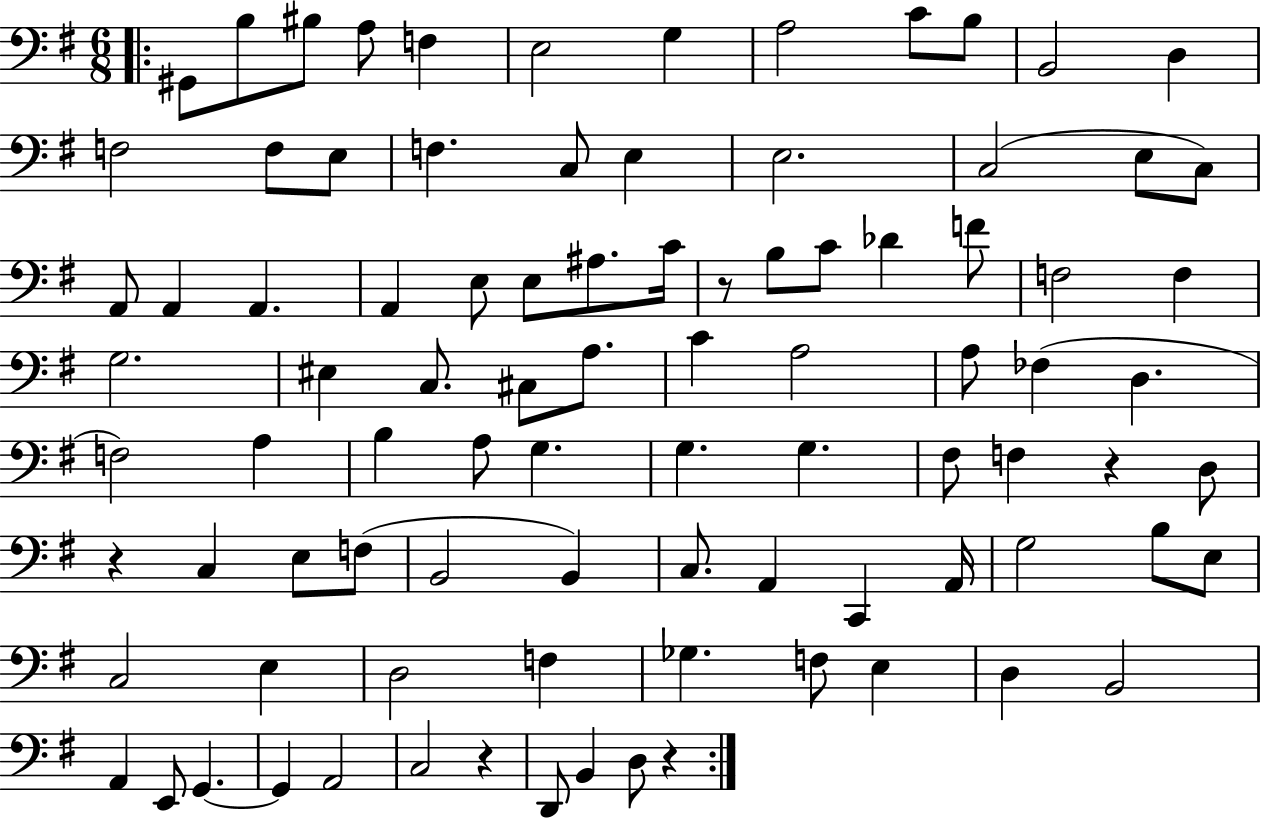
G#2/e B3/e B#3/e A3/e F3/q E3/h G3/q A3/h C4/e B3/e B2/h D3/q F3/h F3/e E3/e F3/q. C3/e E3/q E3/h. C3/h E3/e C3/e A2/e A2/q A2/q. A2/q E3/e E3/e A#3/e. C4/s R/e B3/e C4/e Db4/q F4/e F3/h F3/q G3/h. E#3/q C3/e. C#3/e A3/e. C4/q A3/h A3/e Fb3/q D3/q. F3/h A3/q B3/q A3/e G3/q. G3/q. G3/q. F#3/e F3/q R/q D3/e R/q C3/q E3/e F3/e B2/h B2/q C3/e. A2/q C2/q A2/s G3/h B3/e E3/e C3/h E3/q D3/h F3/q Gb3/q. F3/e E3/q D3/q B2/h A2/q E2/e G2/q. G2/q A2/h C3/h R/q D2/e B2/q D3/e R/q